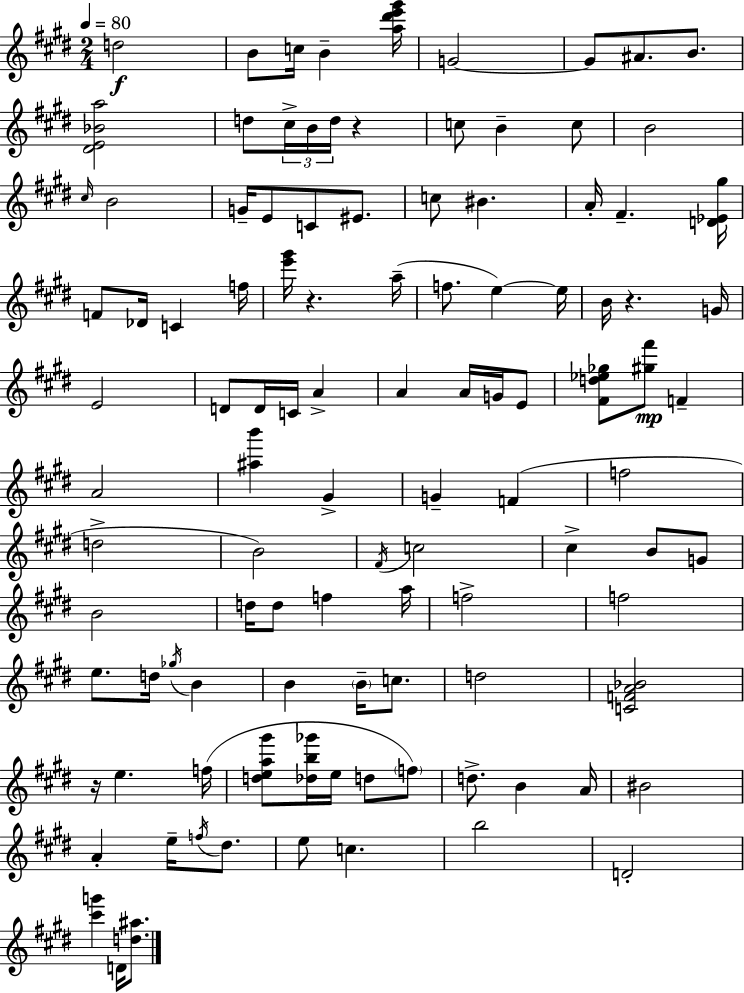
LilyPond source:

{
  \clef treble
  \numericTimeSignature
  \time 2/4
  \key e \major
  \tempo 4 = 80
  d''2\f | b'8 c''16 b'4-- <a'' dis''' e''' gis'''>16 | g'2~ | g'8 ais'8. b'8. | \break <dis' e' bes' a''>2 | d''8 \tuplet 3/2 { cis''16-> b'16 d''16 } r4 | c''8 b'4-- c''8 | b'2 | \break \grace { cis''16 } b'2 | g'16-- e'8 c'8 eis'8. | c''8 bis'4. | a'16-. fis'4.-- <d' ees' gis''>16 | \break f'8 des'16 c'4 f''16 | <e''' gis'''>16 r4. a''16--( | f''8. e''4~) e''16 | b'16 r4. g'16 | \break e'2 | d'8 d'16 c'16 a'4-> | a'4 a'16 g'16 e'8 | <fis' d'' ees'' ges''>8 <gis'' fis'''>8\mp f'4-- | \break a'2 | <ais'' b'''>4 gis'4-> | g'4-- f'4( | f''2 | \break d''2-> | b'2) | \acciaccatura { fis'16 } c''2 | cis''4-> b'8 g'8 | \break b'2 | d''16 d''8 f''4 a''16 | f''2-> | f''2 | \break e''8. d''16 \acciaccatura { ges''16 } b'4 | b'4 \parenthesize b'16-- c''8. | d''2 | <c' f' a' bes'>2 | \break r16 e''4. f''16( | <d'' e'' a'' gis'''>8 <des'' b'' ges'''>16 e''16 d''8 \parenthesize f''8) | d''8.-> b'4 a'16 | bis'2 | \break a'4-. e''16-- \acciaccatura { f''16 } dis''8. | e''8 c''4. | b''2 | d'2-. | \break <cis''' g'''>4 d'16 <d'' ais''>8. | \bar "|."
}